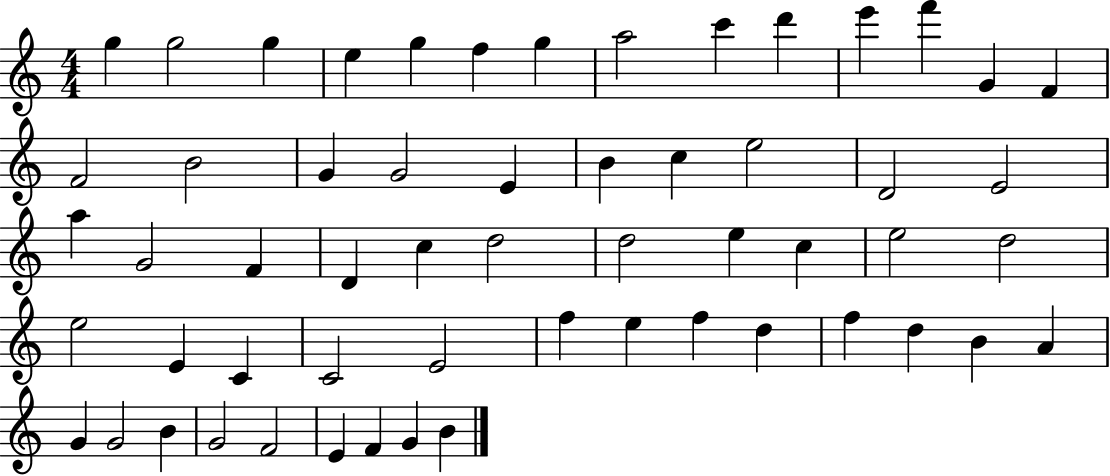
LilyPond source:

{
  \clef treble
  \numericTimeSignature
  \time 4/4
  \key c \major
  g''4 g''2 g''4 | e''4 g''4 f''4 g''4 | a''2 c'''4 d'''4 | e'''4 f'''4 g'4 f'4 | \break f'2 b'2 | g'4 g'2 e'4 | b'4 c''4 e''2 | d'2 e'2 | \break a''4 g'2 f'4 | d'4 c''4 d''2 | d''2 e''4 c''4 | e''2 d''2 | \break e''2 e'4 c'4 | c'2 e'2 | f''4 e''4 f''4 d''4 | f''4 d''4 b'4 a'4 | \break g'4 g'2 b'4 | g'2 f'2 | e'4 f'4 g'4 b'4 | \bar "|."
}